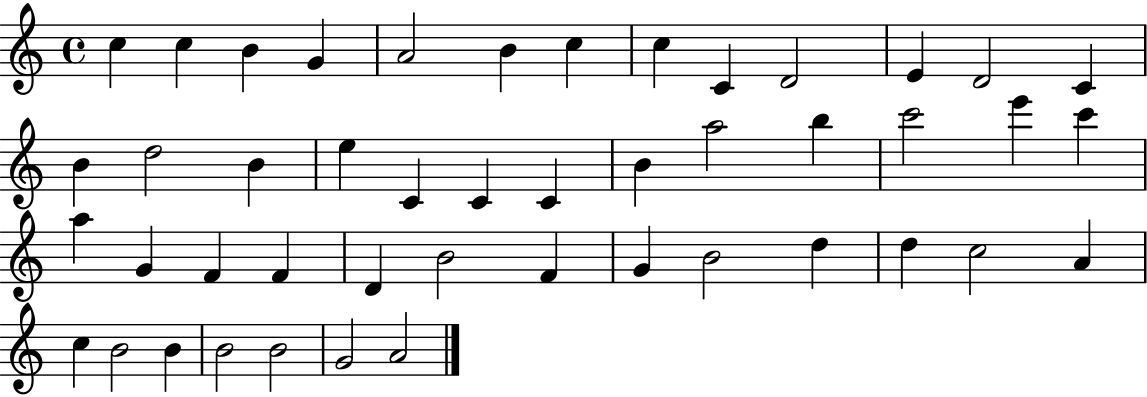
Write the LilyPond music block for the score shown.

{
  \clef treble
  \time 4/4
  \defaultTimeSignature
  \key c \major
  c''4 c''4 b'4 g'4 | a'2 b'4 c''4 | c''4 c'4 d'2 | e'4 d'2 c'4 | \break b'4 d''2 b'4 | e''4 c'4 c'4 c'4 | b'4 a''2 b''4 | c'''2 e'''4 c'''4 | \break a''4 g'4 f'4 f'4 | d'4 b'2 f'4 | g'4 b'2 d''4 | d''4 c''2 a'4 | \break c''4 b'2 b'4 | b'2 b'2 | g'2 a'2 | \bar "|."
}